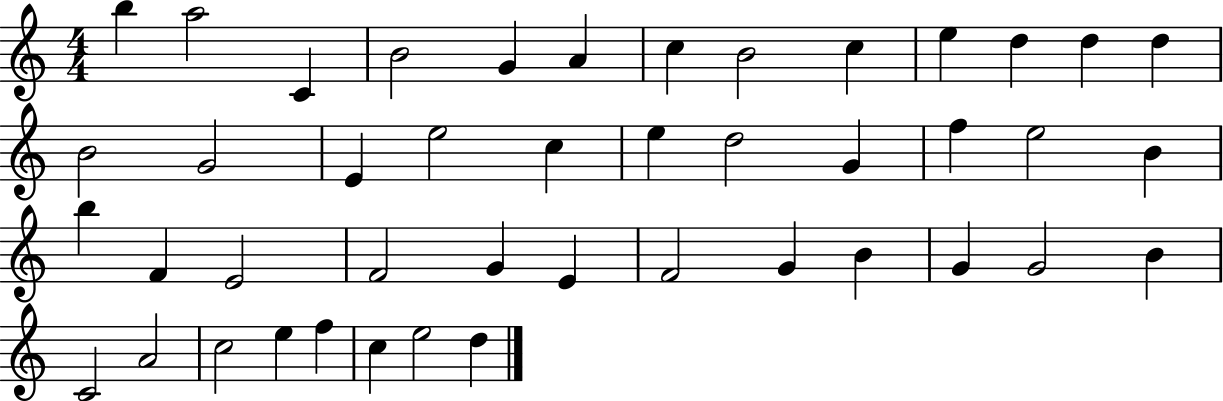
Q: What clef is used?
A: treble